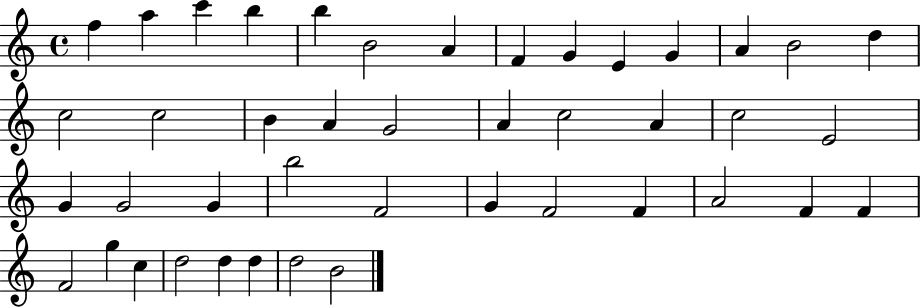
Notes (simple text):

F5/q A5/q C6/q B5/q B5/q B4/h A4/q F4/q G4/q E4/q G4/q A4/q B4/h D5/q C5/h C5/h B4/q A4/q G4/h A4/q C5/h A4/q C5/h E4/h G4/q G4/h G4/q B5/h F4/h G4/q F4/h F4/q A4/h F4/q F4/q F4/h G5/q C5/q D5/h D5/q D5/q D5/h B4/h